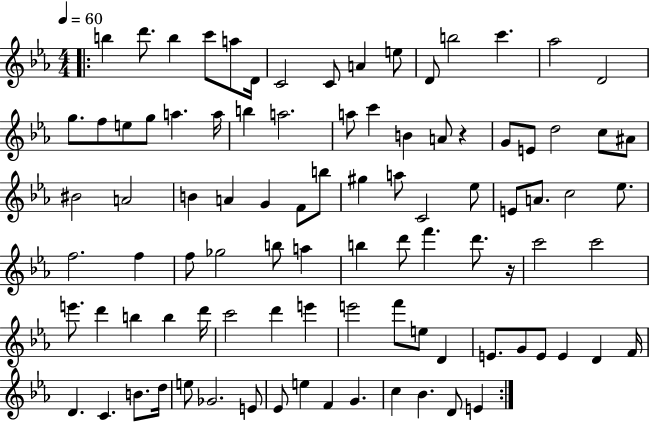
B5/q D6/e. B5/q C6/e A5/e D4/s C4/h C4/e A4/q E5/e D4/e B5/h C6/q. Ab5/h D4/h G5/e. F5/e E5/e G5/e A5/q. A5/s B5/q A5/h. A5/e C6/q B4/q A4/e R/q G4/e E4/e D5/h C5/e A#4/e B#4/h A4/h B4/q A4/q G4/q F4/e B5/e G#5/q A5/e C4/h Eb5/e E4/e A4/e. C5/h Eb5/e. F5/h. F5/q F5/e Gb5/h B5/e A5/q B5/q D6/e F6/q. D6/e. R/s C6/h C6/h E6/e. D6/q B5/q B5/q D6/s C6/h D6/q E6/q E6/h F6/e E5/e D4/q E4/e. G4/e E4/e E4/q D4/q F4/s D4/q. C4/q. B4/e. D5/s E5/e Gb4/h. E4/e Eb4/e E5/q F4/q G4/q. C5/q Bb4/q. D4/e E4/q